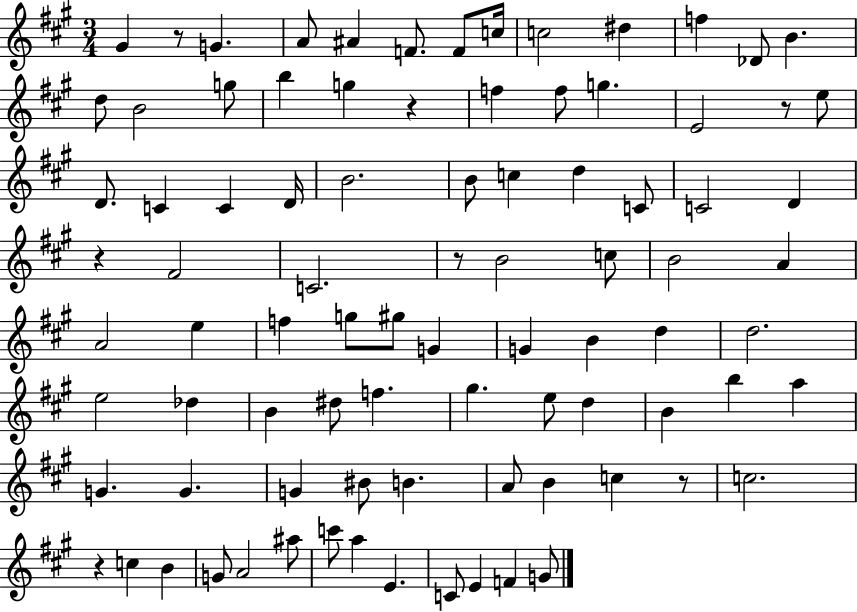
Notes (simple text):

G#4/q R/e G4/q. A4/e A#4/q F4/e. F4/e C5/s C5/h D#5/q F5/q Db4/e B4/q. D5/e B4/h G5/e B5/q G5/q R/q F5/q F5/e G5/q. E4/h R/e E5/e D4/e. C4/q C4/q D4/s B4/h. B4/e C5/q D5/q C4/e C4/h D4/q R/q F#4/h C4/h. R/e B4/h C5/e B4/h A4/q A4/h E5/q F5/q G5/e G#5/e G4/q G4/q B4/q D5/q D5/h. E5/h Db5/q B4/q D#5/e F5/q. G#5/q. E5/e D5/q B4/q B5/q A5/q G4/q. G4/q. G4/q B#4/e B4/q. A4/e B4/q C5/q R/e C5/h. R/q C5/q B4/q G4/e A4/h A#5/e C6/e A5/q E4/q. C4/e E4/q F4/q G4/e